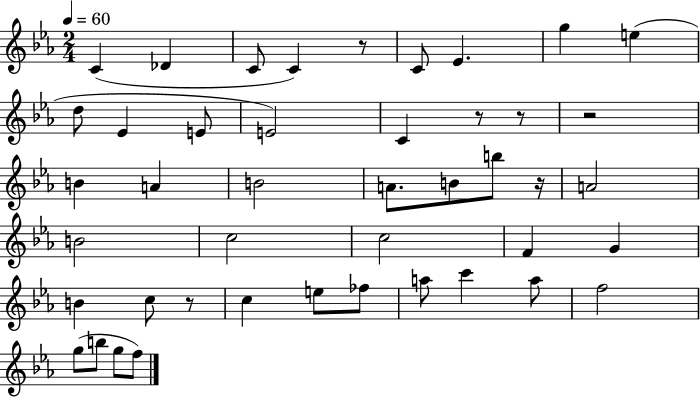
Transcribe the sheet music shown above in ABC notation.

X:1
T:
M:2/4
L:1/8
Q:1/4=60
K:Eb
(C2 _D2 | C C2) z | C E3 | g2 (=e2 |
d E2 =E | =E4) | C2 z z | z4 |
=B2 =A2 | =B4 | =A3/2 =B =b z/2 | =A4 |
=B4 | c4 | c4 | F2 G2 |
=B2 c z | c2 =e _f | =a c'2 =a | f4 |
(g =b g f) |]